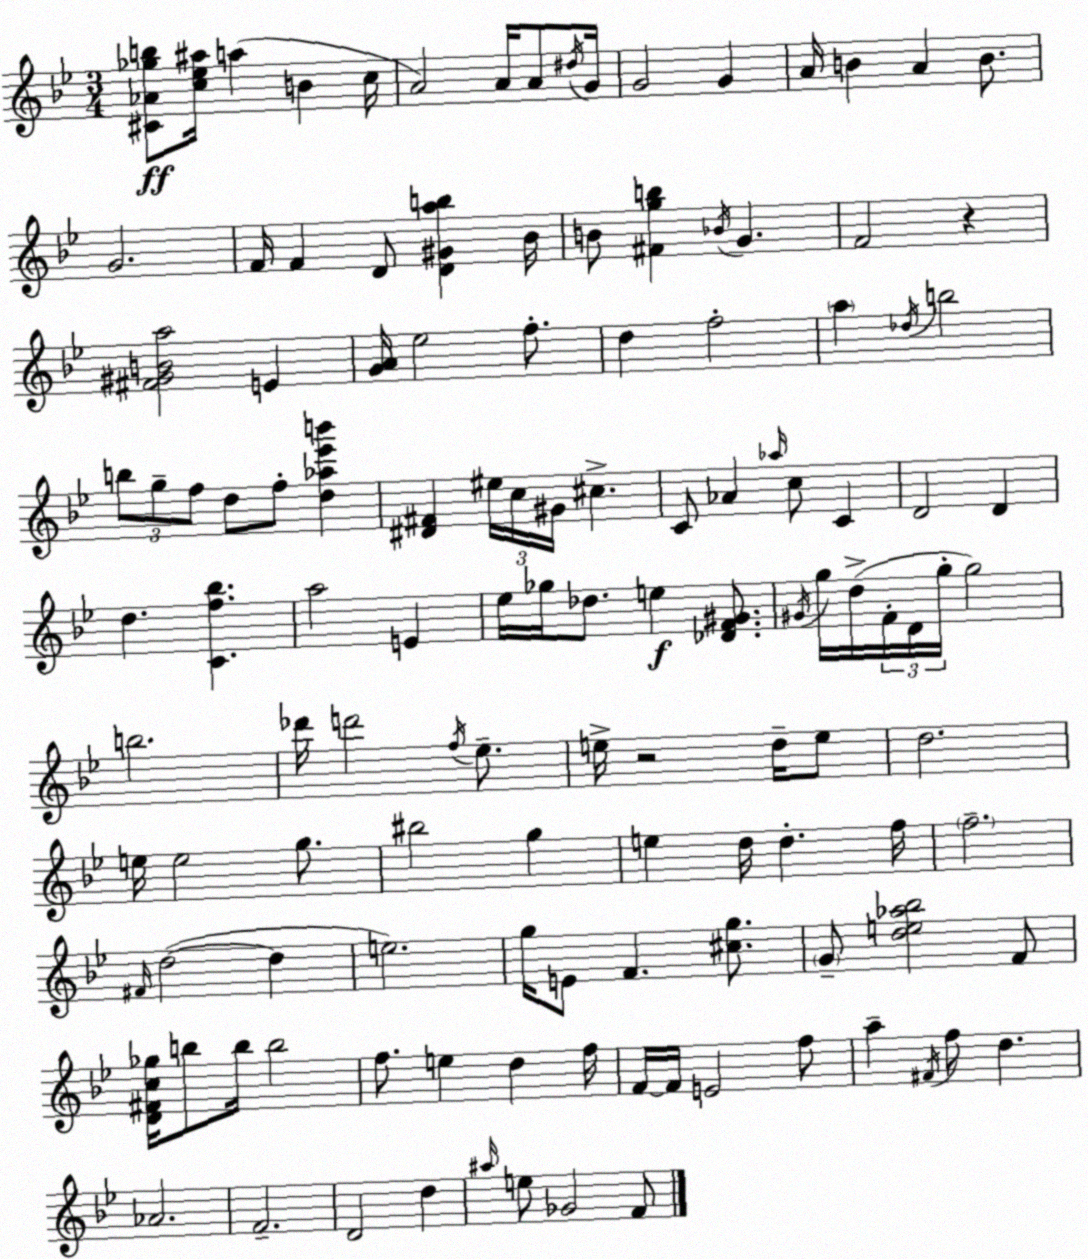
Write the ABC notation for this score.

X:1
T:
M:3/4
L:1/8
K:Gm
!ff![^C_A_g=b] [=ce^a]/2 (=a2 =B2 =c/2 | A4) A/2 A {/^d/2} G/2 | G4 G2 | A/2 =B2 A2 =B3/2 |
G6 | F/2 F2 D [D^Ga=b]2 _B/2 | =B [^Fg=b]2 {/_B/2} G3 | F4 z2 |
[^F^G=Ba]4 =E2 | [GA]/2 e4 .f3/2 | d2 .f4 | a2 {/_d/2} =b4 |
(3=b !tenuto!g f d .f [d_ae'=b']2 | [^D^F]2 (3^e/2 c/2 ^G/2 !accent!^c3 | C _A2 {_a/2} c C2 | D4 D2 |
d3 [Cfb]3 | a4 =E2 | e/2 _g/2 _d3/2 !f!=e2 [_DF^G]3/2 | {/^G/2} =g/2 (!accent!d/2 (3.F/2 D/2 .=g/2 =g4) |
=b6 | _d'/2 =d'4 {/f/2} !tenuto!e3/2 | !accent!=e/2 z4 !tenuto!d/2 =e | d6 |
=e/2 =e4 g3/2 | ^b4 g2 | =e2 d/2 .d3 f/2 | !tenuto!f6 |
{^F/2} (d4- d2 | =e6) | g/2 =E F3 [^cg]3/2 | !tenuto!G [d=e_ab]4 F |
[D^Fc_g]/2 =b =b/2 =b4 | f3/2 =e2 d2 f/2 | F/2- F/2 =E4 f | !tenuto!a2 {/^F/2} =f d3 |
_A6 | !tenuto!F6 | D4 d2 | {^a/2} =e _G4 F |]